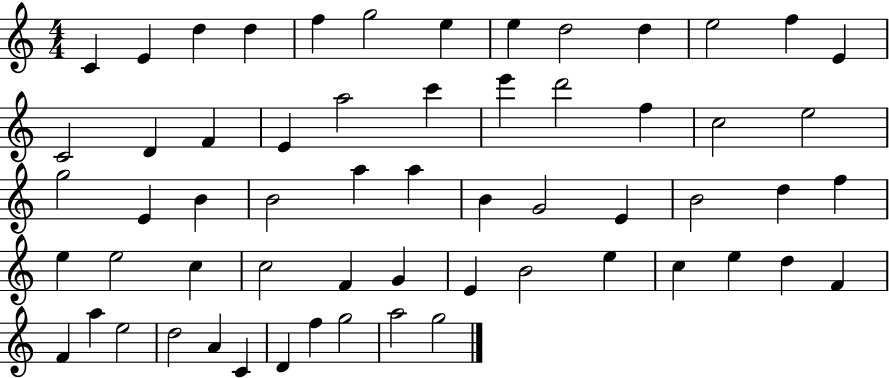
X:1
T:
M:4/4
L:1/8
K:C
C2 E2 d2 d2 | f2 g4 e2 | e2 d4 d2 | e4 f2 E2 |
C4 D2 F2 | E2 a4 c'2 | e'2 d'4 f2 | c4 e4 |
g4 E2 B2 | B4 a2 a2 | B2 G4 E2 | B4 d2 f2 |
e2 e4 c2 | c4 F2 G2 | E2 B4 e2 | c2 e2 d2 F2 |
F2 a2 e4 | d4 A2 C2 | D2 f2 g4 | a4 g4 |]